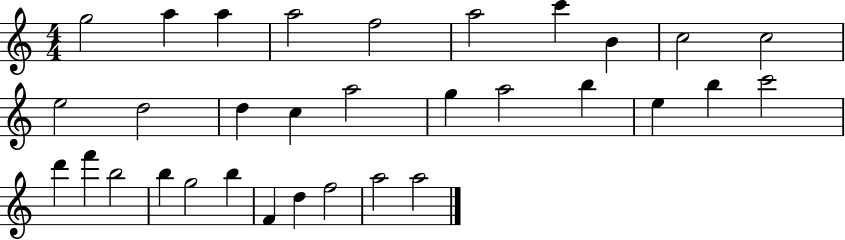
X:1
T:
M:4/4
L:1/8
K:C
g4 a2 a2 | a4 f4 | a4 c'2 B2 | c4 c4 |
e4 d4 | d2 c2 a4 | g2 a4 b2 | e2 b2 c'4 |
d'2 f'2 b4 | b2 g4 b2 | F2 d2 f4 | a4 a4 |]